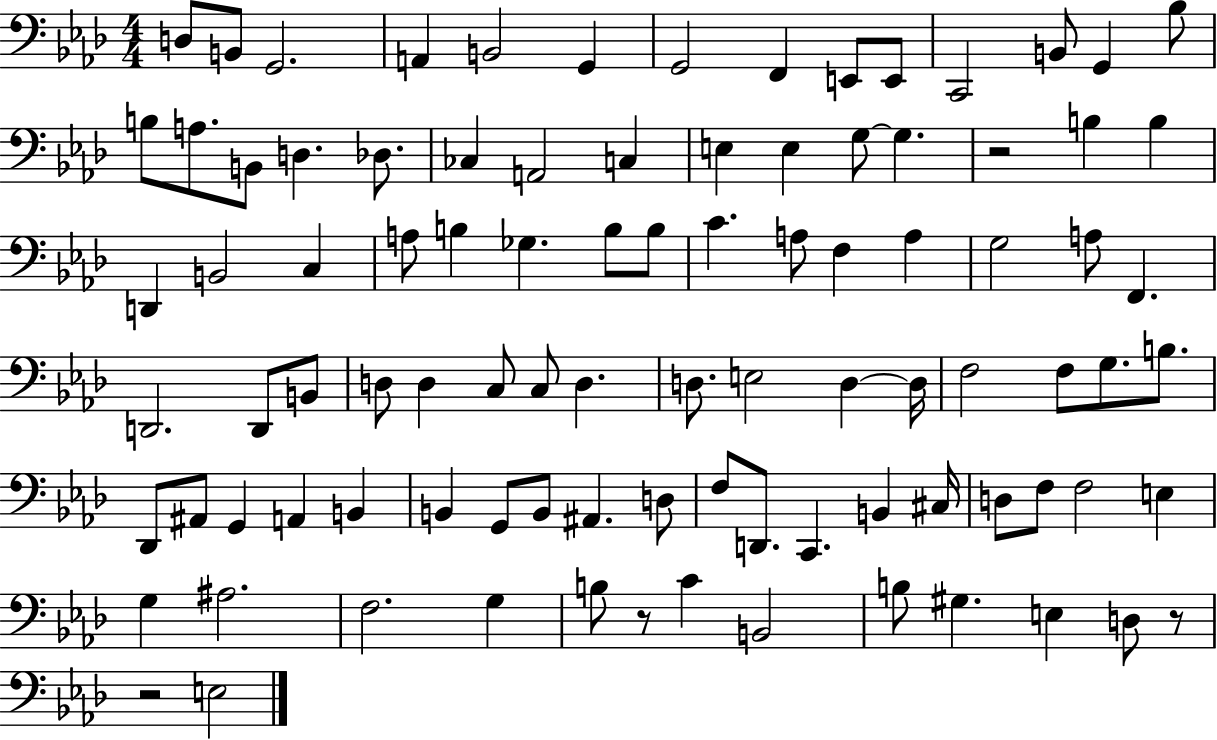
D3/e B2/e G2/h. A2/q B2/h G2/q G2/h F2/q E2/e E2/e C2/h B2/e G2/q Bb3/e B3/e A3/e. B2/e D3/q. Db3/e. Cb3/q A2/h C3/q E3/q E3/q G3/e G3/q. R/h B3/q B3/q D2/q B2/h C3/q A3/e B3/q Gb3/q. B3/e B3/e C4/q. A3/e F3/q A3/q G3/h A3/e F2/q. D2/h. D2/e B2/e D3/e D3/q C3/e C3/e D3/q. D3/e. E3/h D3/q D3/s F3/h F3/e G3/e. B3/e. Db2/e A#2/e G2/q A2/q B2/q B2/q G2/e B2/e A#2/q. D3/e F3/e D2/e. C2/q. B2/q C#3/s D3/e F3/e F3/h E3/q G3/q A#3/h. F3/h. G3/q B3/e R/e C4/q B2/h B3/e G#3/q. E3/q D3/e R/e R/h E3/h